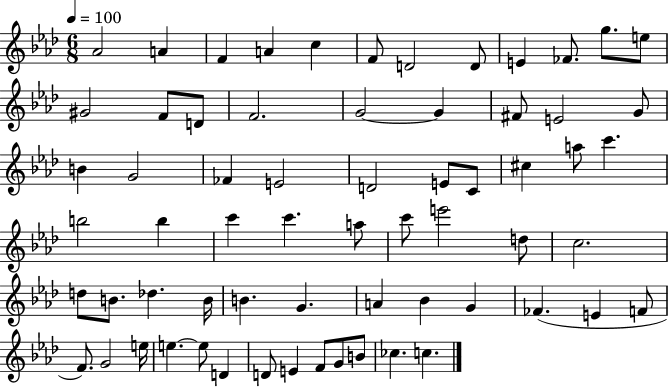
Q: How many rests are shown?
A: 0